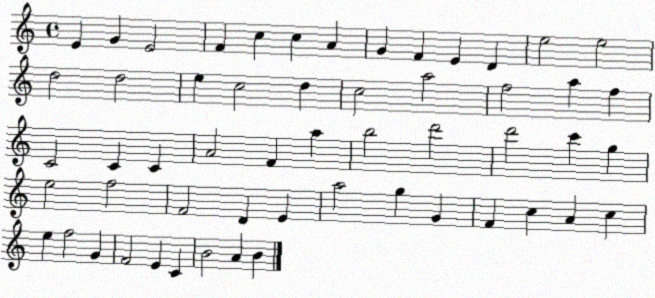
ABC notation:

X:1
T:
M:C
L:1/8
K:C
E2 G2 E4 | F2 c2 c2 A2 | G2 F2 E2 D2 | e4 e4 |
d4 d4 | e2 c4 d2 | c4 a4 | f4 a2 f2 |
C4 C2 C2 | A4 F2 a2 | b4 d'4 | d'4 c'2 g2 |
e4 f4 | F4 D2 E2 | a4 g2 G2 | F2 c2 A2 c2 |
e2 f4 G2 | F4 E2 C2 | B4 A2 B2 |]